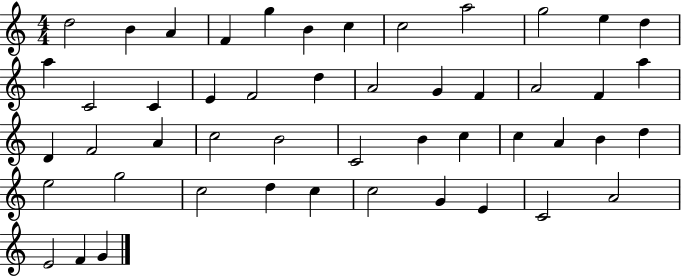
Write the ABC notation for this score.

X:1
T:
M:4/4
L:1/8
K:C
d4 B2 A2 | F2 g2 B2 c2 | c4 a4 | g4 e2 d2 |
a2 C4 C2 | E2 F4 d2 | A4 G2 F2 | A4 F2 a2 |
D2 F4 A2 | c4 B4 | C4 B2 c2 | c2 A2 B2 d2 |
e4 g4 | c4 d2 c2 | c4 G2 E2 | C4 A4 |
E4 F2 G2 |]